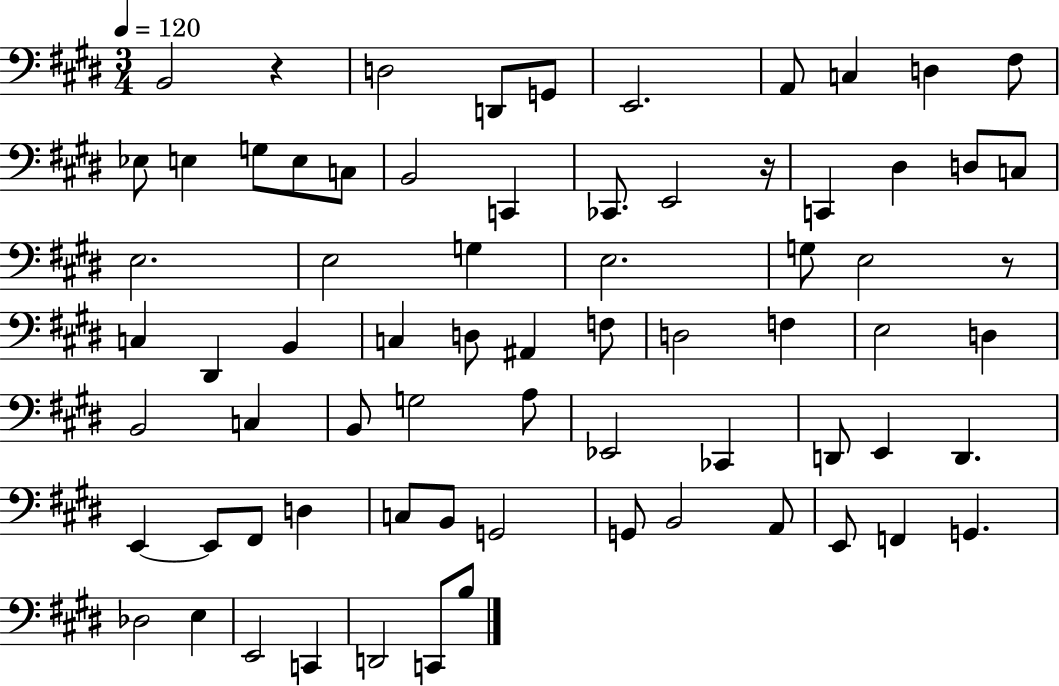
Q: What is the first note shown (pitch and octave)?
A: B2